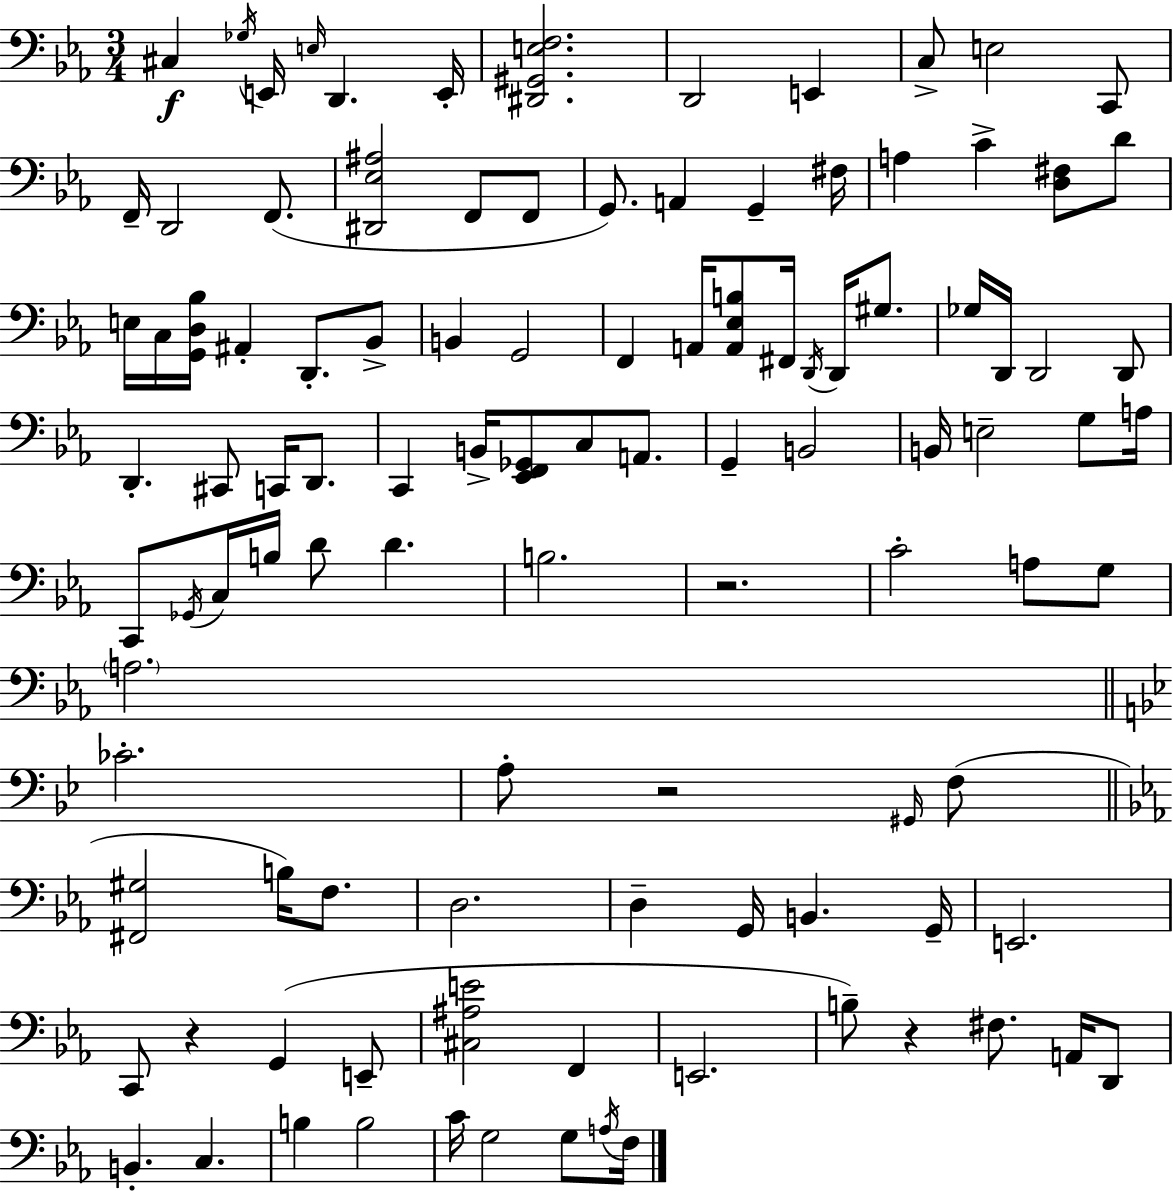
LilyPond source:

{
  \clef bass
  \numericTimeSignature
  \time 3/4
  \key c \minor
  cis4\f \acciaccatura { ges16 } e,16 \grace { e16 } d,4. e,16-. | <dis, gis, e f>2. | d,2 e,4 | c8-> e2 c,8 | \break f,16-- d,2 f,8.( | <dis, ees ais>2 f,8 f,8 | g,8.) a,4 g,4-- fis16 | a4 c'4-> <d fis>8 d'8 | \break e16 c16 <g, d bes>16 ais,4-. d,8.-. bes,8-> | b,4 g,2 | f,4 a,16 <a, ees b>8 fis,16 \acciaccatura { d,16 } d,16 gis8. | ges16 d,16 d,2 d,8 | \break d,4.-. cis,8 c,16 d,8. | c,4 b,16-> <ees, f, ges,>8 c8 a,8. | g,4-- b,2 | b,16 e2-- g8 a16 | \break c,8 \acciaccatura { ges,16 } c16 b16 d'8 d'4. | b2. | r2. | c'2-. a8 g8 | \break \parenthesize a2. | \bar "||" \break \key g \minor ces'2.-. | a8-. r2 \grace { gis,16 }( f8 | \bar "||" \break \key ees \major <fis, gis>2 b16) f8. | d2. | d4-- g,16 b,4. g,16-- | e,2. | \break c,8 r4 g,4( e,8-- | <cis ais e'>2 f,4 | e,2. | b8--) r4 fis8. a,16 d,8 | \break b,4.-. c4. | b4 b2 | c'16 g2 g8 \acciaccatura { a16 } f16 | \bar "|."
}